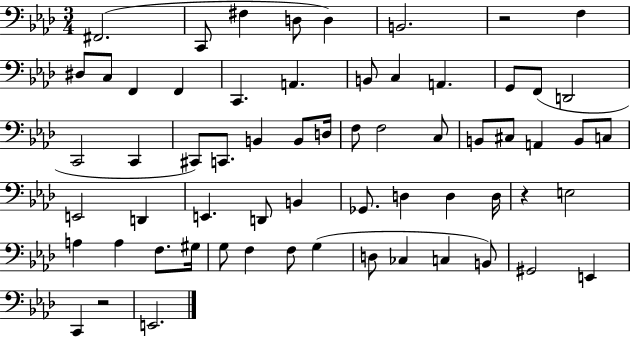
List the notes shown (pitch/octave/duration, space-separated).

F#2/h. C2/e F#3/q D3/e D3/q B2/h. R/h F3/q D#3/e C3/e F2/q F2/q C2/q. A2/q. B2/e C3/q A2/q. G2/e F2/e D2/h C2/h C2/q C#2/e C2/e. B2/q B2/e D3/s F3/e F3/h C3/e B2/e C#3/e A2/q B2/e C3/e E2/h D2/q E2/q. D2/e B2/q Gb2/e. D3/q D3/q D3/s R/q E3/h A3/q A3/q F3/e. G#3/s G3/e F3/q F3/e G3/q D3/e Cb3/q C3/q B2/e G#2/h E2/q C2/q R/h E2/h.